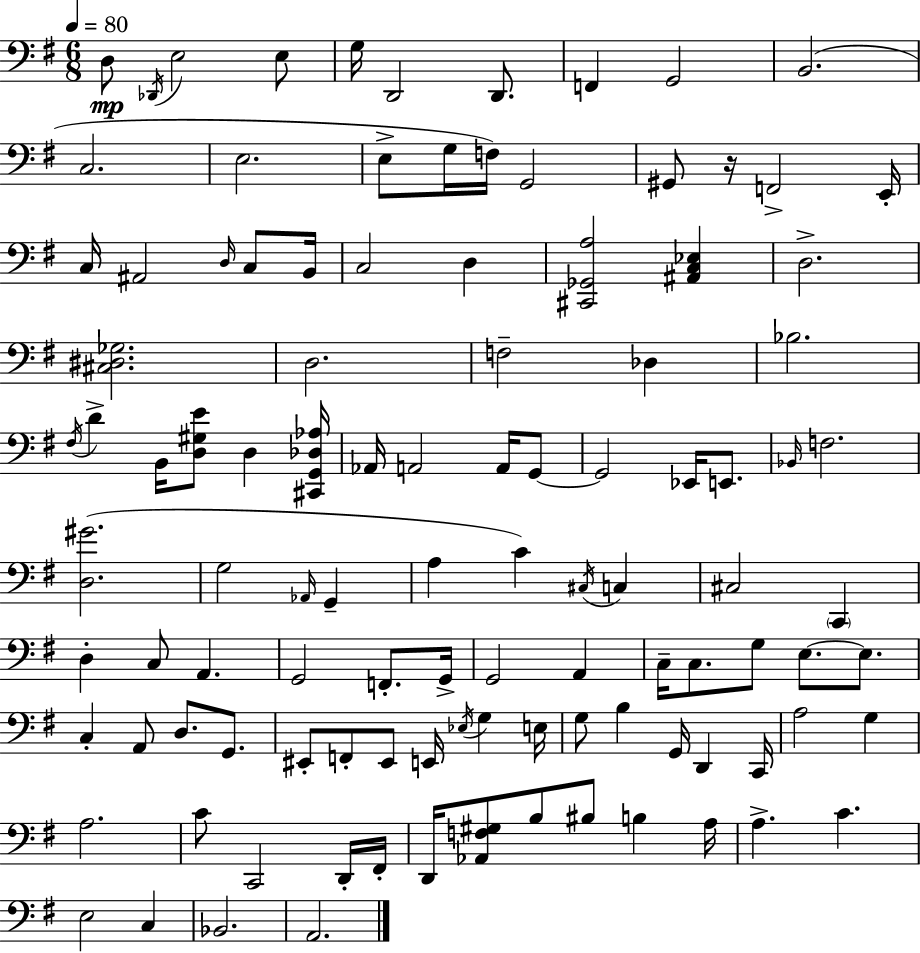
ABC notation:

X:1
T:
M:6/8
L:1/8
Q:1/4=80
K:G clef=bass
!mp!D, {/_D,,/2} E,4 E, | G,/2 D,,4 D,,3/2 | =F,,2 G,,4 | (B,,6 |
C,6 | E,6 | !accent!E, G,/2 =F,/2) G,,4 | ^G,, z/2 !accent!=F,,4 .E,,/2 |
C,/2 ^A,,4 {D,/2} C, B,,/2 | C,4 D,2 | [^C,,_G,,A,]4 [^A,,=C,_E,]2 | !accent!D,6 |
[^C,^D,_G,]6 | D,6 | !tenuto!=F,4 _D,2 | _B,6 |
{/F,/2} !accent!D2 B,,/2 [D,^G,E] D,2 [^C,,=G,,_D,_A,]/2 | _A,,/2 =A,,4 =A,,/2 G,,- | G,,4 _E,,/2 =E,,3/2 | {_B,,/2} =F,6 |
([D,^G]6 | G,4 {_A,,/2} !tenuto!G,,2 | A,2 C2) {/^C,/2} =C,2 | ^C,4 =C,,2 |
.D,2 C, A,,3 | G,,4 .=F,,3/2 !accent!G,,/2 | G,,4 A,,2 | !tenuto!C,/2 C,3/2 G, E,3/2- E,3/2 |
.C,2 A,, D,3/2 G,,3/2 | .^E,, .=F,, ^E,, =E,,/2 {/_E,/2} G,2 =E,/2 | G, B,2 G,,/2 D,,2 C,,/2 | A,4 G,2 |
A,6 | C C,,4 .D,,/2 .F,,/2 | D,,/2 [_A,,=F,^G,] B, ^B, =B,2 =A,/2 | !accent!A,3 C3 |
E,4 C,2 | _B,,6 | A,,6 |]